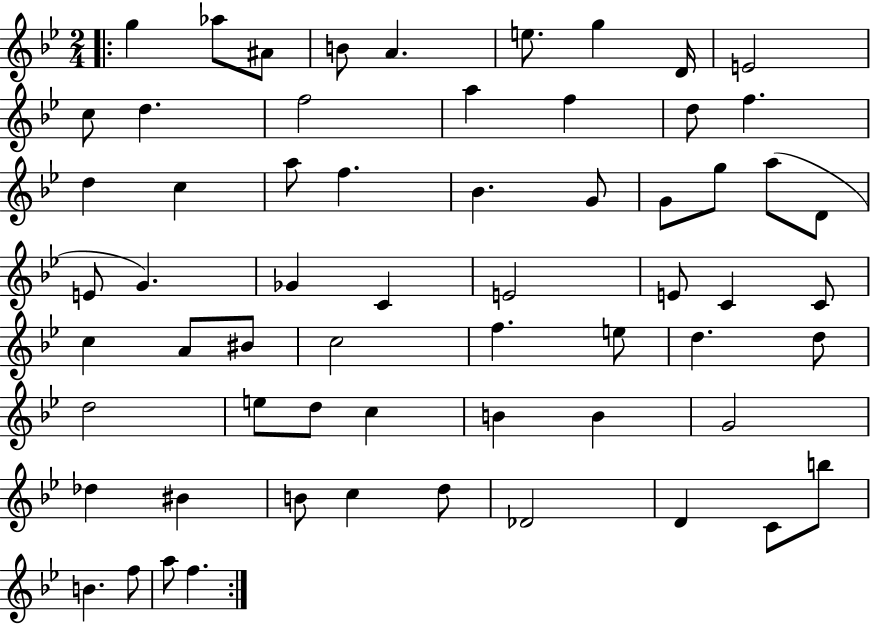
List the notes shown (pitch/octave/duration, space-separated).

G5/q Ab5/e A#4/e B4/e A4/q. E5/e. G5/q D4/s E4/h C5/e D5/q. F5/h A5/q F5/q D5/e F5/q. D5/q C5/q A5/e F5/q. Bb4/q. G4/e G4/e G5/e A5/e D4/e E4/e G4/q. Gb4/q C4/q E4/h E4/e C4/q C4/e C5/q A4/e B#4/e C5/h F5/q. E5/e D5/q. D5/e D5/h E5/e D5/e C5/q B4/q B4/q G4/h Db5/q B#4/q B4/e C5/q D5/e Db4/h D4/q C4/e B5/e B4/q. F5/e A5/e F5/q.